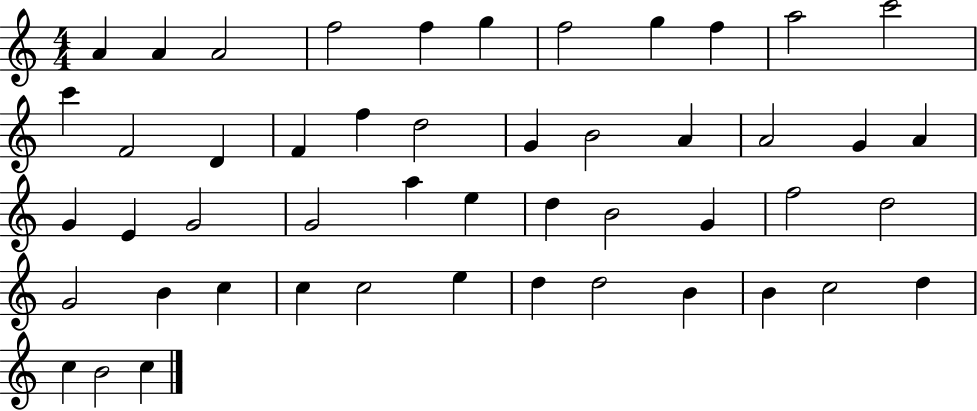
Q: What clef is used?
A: treble